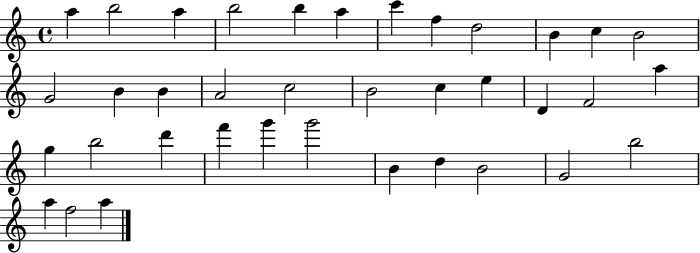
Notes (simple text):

A5/q B5/h A5/q B5/h B5/q A5/q C6/q F5/q D5/h B4/q C5/q B4/h G4/h B4/q B4/q A4/h C5/h B4/h C5/q E5/q D4/q F4/h A5/q G5/q B5/h D6/q F6/q G6/q G6/h B4/q D5/q B4/h G4/h B5/h A5/q F5/h A5/q